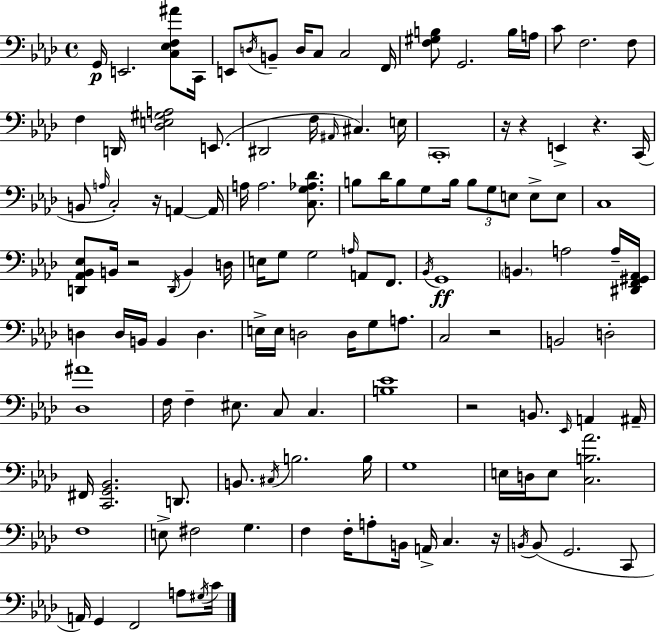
G2/s E2/h. [C3,Eb3,F3,A#4]/e C2/s E2/e {D3/s} B2/e D3/s C3/e C3/h F2/s [F3,G#3,B3]/e G2/h. B3/s A3/s C4/e F3/h. F3/e F3/q D2/s [Db3,E3,G#3,A3]/h E2/e. D#2/h F3/s {A#2/s} C#3/q. E3/s C2/w R/s R/q E2/q R/q. C2/s B2/e {A3/s} C3/h R/s A2/q A2/s A3/s A3/h. [C3,G3,Ab3,Db4]/e. B3/e Db4/s B3/e G3/e B3/s 3(B3/e G3/e E3/e) E3/e E3/e C3/w [D2,Ab2,Bb2,Eb3]/e B2/s R/h {D2/s} B2/q D3/s E3/s G3/e G3/h {A3/s} A2/e F2/e. {Bb2/s} G2/w B2/q. A3/h A3/s [D#2,F2,G#2,Ab2]/s D3/q D3/s B2/s B2/q D3/q. E3/s E3/s D3/h D3/s G3/e A3/e. C3/h R/h B2/h D3/h [Db3,A#4]/w F3/s F3/q E#3/e. C3/e C3/q. [B3,Eb4]/w R/h B2/e. {Eb2/s} A2/q A#2/s F#2/s [C2,G2,Bb2]/h. D2/e. B2/e. {C#3/s} B3/h. B3/s G3/w E3/s D3/s E3/e [C3,B3,Ab4]/h. F3/w E3/e F#3/h G3/q. F3/q F3/s A3/e B2/s A2/s C3/q. R/s {B2/s} B2/e G2/h. C2/e A2/s G2/q F2/h A3/e {G#3/s} C4/s